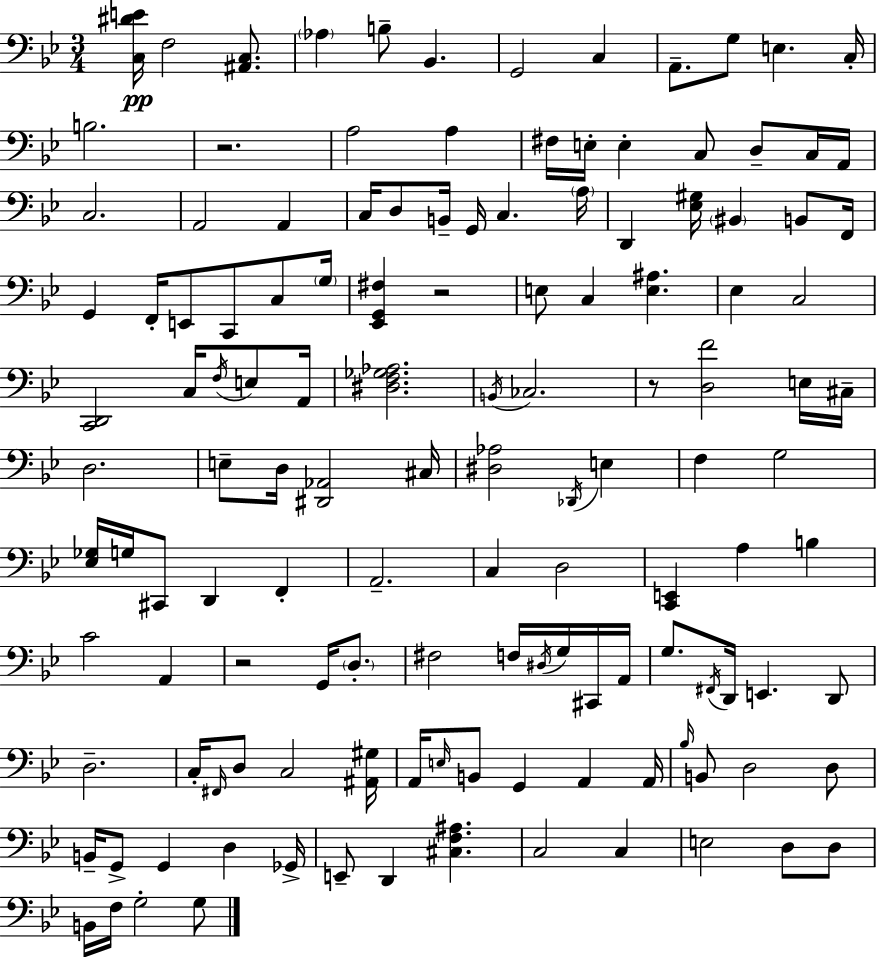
[C3,D#4,E4]/s F3/h [A#2,C3]/e. Ab3/q B3/e Bb2/q. G2/h C3/q A2/e. G3/e E3/q. C3/s B3/h. R/h. A3/h A3/q F#3/s E3/s E3/q C3/e D3/e C3/s A2/s C3/h. A2/h A2/q C3/s D3/e B2/s G2/s C3/q. A3/s D2/q [Eb3,G#3]/s B#2/q B2/e F2/s G2/q F2/s E2/e C2/e C3/e G3/s [Eb2,G2,F#3]/q R/h E3/e C3/q [E3,A#3]/q. Eb3/q C3/h [C2,D2]/h C3/s {F3/s} E3/e A2/s [D#3,F3,Gb3,Ab3]/h. {B2/s} Cb3/h. R/e [D3,F4]/h E3/s C#3/s D3/h. E3/e D3/s [D#2,Ab2]/h C#3/s [D#3,Ab3]/h {Db2/s} E3/q F3/q G3/h [Eb3,Gb3]/s G3/s C#2/e D2/q F2/q A2/h. C3/q D3/h [C2,E2]/q A3/q B3/q C4/h A2/q R/h G2/s D3/e. F#3/h F3/s {D#3/s} G3/s C#2/s A2/s G3/e. {F#2/s} D2/s E2/q. D2/e D3/h. C3/s {F#2/s} D3/e C3/h [A#2,G#3]/s A2/s {E3/s} B2/e G2/q A2/q A2/s {Bb3/s} B2/e D3/h D3/e B2/s G2/e G2/q D3/q Gb2/s E2/e D2/q [C#3,F3,A#3]/q. C3/h C3/q E3/h D3/e D3/e B2/s F3/s G3/h G3/e